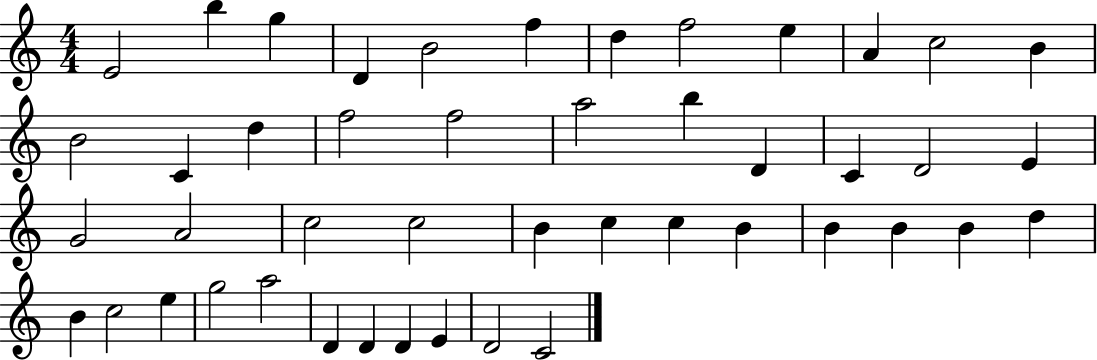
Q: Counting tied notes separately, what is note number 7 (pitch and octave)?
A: D5